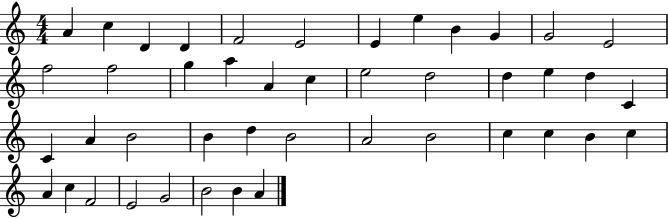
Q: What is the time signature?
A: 4/4